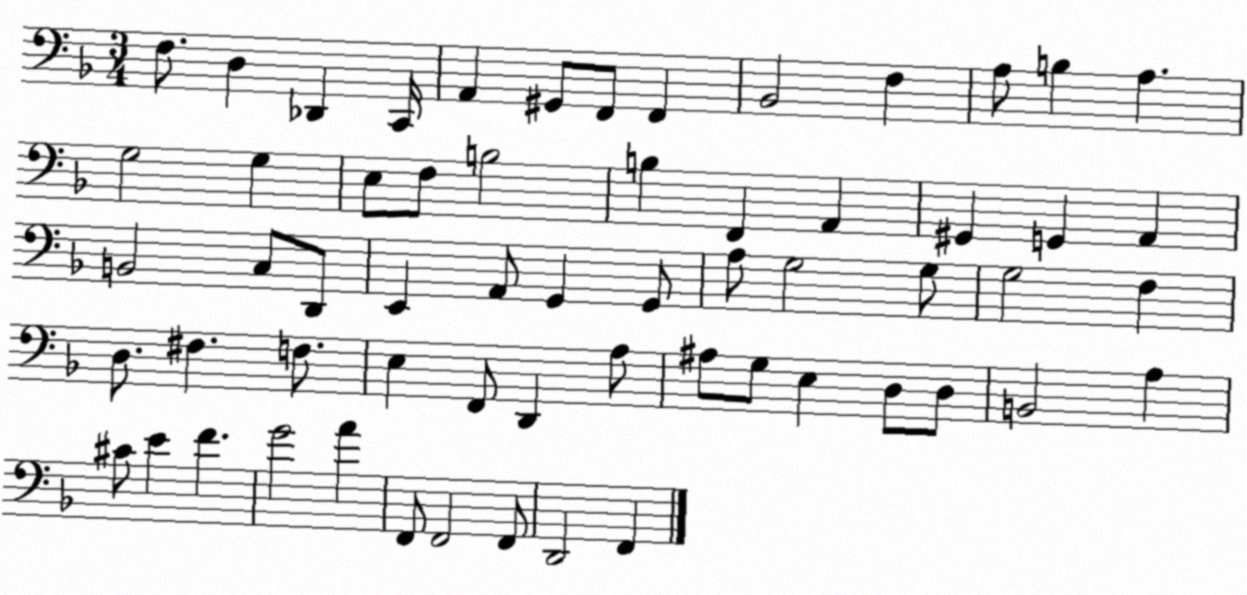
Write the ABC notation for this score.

X:1
T:
M:3/4
L:1/8
K:F clef=bass
F,3/2 D,2 _D,,2 C,,/2 | A,,2 ^G,, F,, F,,2 | B,,4 F,2 | A, =B,2 A,3 |
G,4 G,2 | E, F, =B,4 | =B,2 F,,2 A,,2 | ^G,,2 =G,,2 A,,2 |
=B,,4 C, D,, | E,,2 A,, G,,2 G,, | A, G,4 G, | G,4 F,2 |
D,3/2 ^F,3 =F,3/2 | E,2 F,, D,,2 A, | ^A, G, E,2 D, D, | =B,,4 A,2 |
^C E2 F3 | G4 A2 | F,, F,,4 F,, | D,,4 F,,2 |]